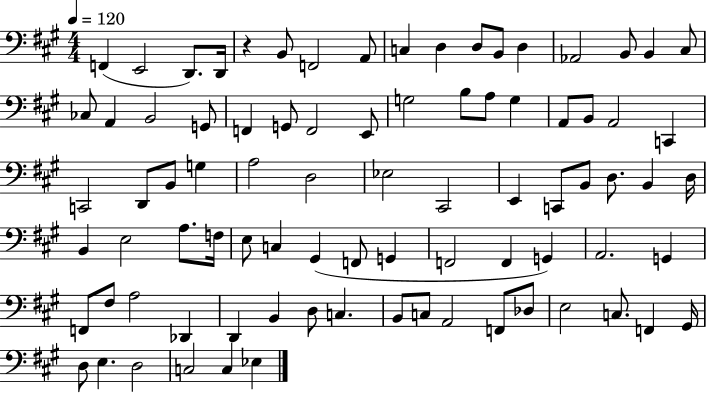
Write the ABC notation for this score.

X:1
T:
M:4/4
L:1/8
Q:1/4=120
K:A clef=bass
(=F,,2 E,,4 D,,3/2) D,,/2 | z2 B,, =F,,4 A,, | =C,2 D,2 D, B,, D,2 | _A,,4 B,, B,,2 C, |
_C, A,,2 B,,4 =G,, | =F,,2 =G,, =F,,4 E,, | =G,4 B, A, =G,2 | A,, B,, A,,4 =C,,2 |
=C,,4 D,, B,, =G,2 | A,4 D,4 | _E,4 C,,4 | E,,2 =C,, B,, D,3/2 B,,2 D,/2 |
B,,2 E,4 A,3/2 =F,/2 | E, =C,2 (G,,2 =F,, =G,,2 | =F,,4 =F,,2 =G,,2) | A,,6 =G,,2 |
=F,, ^F, A,4 _D,,2 | D,,2 B,,2 D, =C,3 | B,, =C, A,,4 =F,, _D, | E,4 =C,3/2 =F,,2 G,,/2 |
D, E,3 D,4 | =C,4 =C,2 _E,2 |]